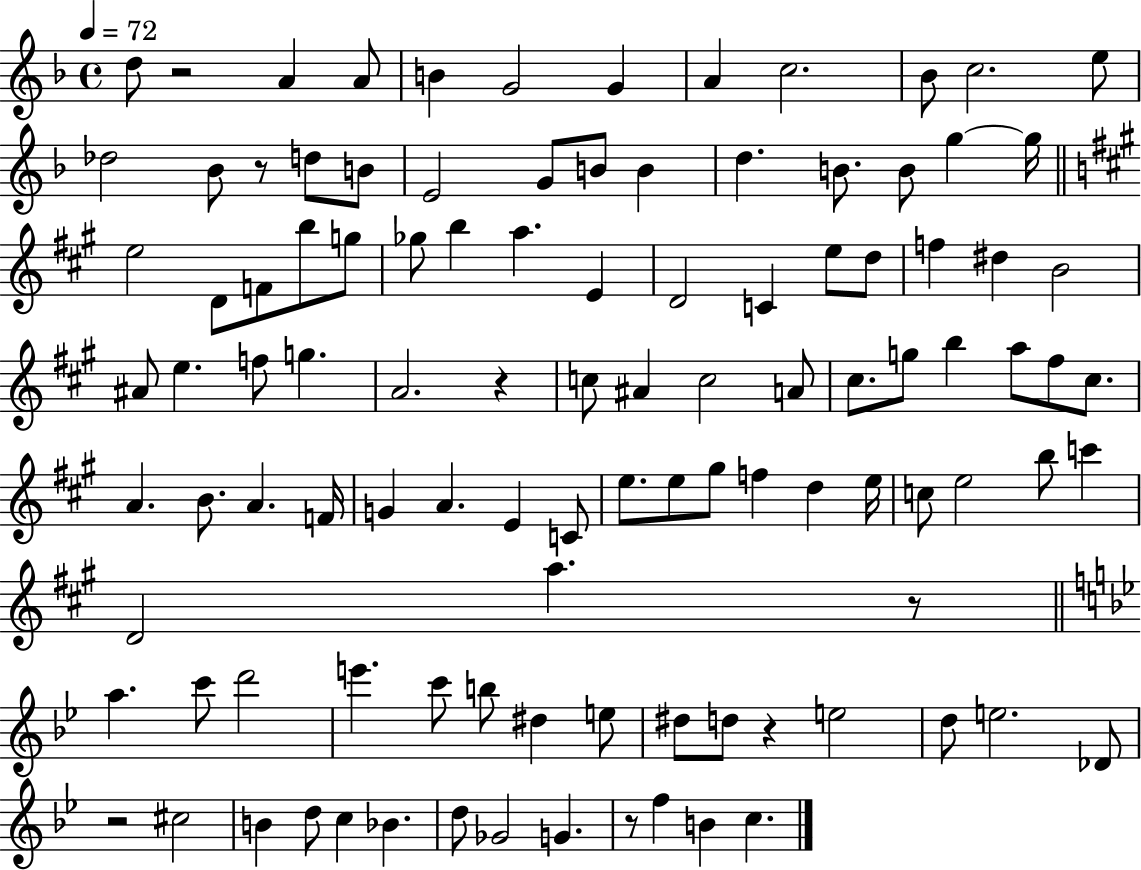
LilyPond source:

{
  \clef treble
  \time 4/4
  \defaultTimeSignature
  \key f \major
  \tempo 4 = 72
  d''8 r2 a'4 a'8 | b'4 g'2 g'4 | a'4 c''2. | bes'8 c''2. e''8 | \break des''2 bes'8 r8 d''8 b'8 | e'2 g'8 b'8 b'4 | d''4. b'8. b'8 g''4~ g''16 | \bar "||" \break \key a \major e''2 d'8 f'8 b''8 g''8 | ges''8 b''4 a''4. e'4 | d'2 c'4 e''8 d''8 | f''4 dis''4 b'2 | \break ais'8 e''4. f''8 g''4. | a'2. r4 | c''8 ais'4 c''2 a'8 | cis''8. g''8 b''4 a''8 fis''8 cis''8. | \break a'4. b'8. a'4. f'16 | g'4 a'4. e'4 c'8 | e''8. e''8 gis''8 f''4 d''4 e''16 | c''8 e''2 b''8 c'''4 | \break d'2 a''4. r8 | \bar "||" \break \key bes \major a''4. c'''8 d'''2 | e'''4. c'''8 b''8 dis''4 e''8 | dis''8 d''8 r4 e''2 | d''8 e''2. des'8 | \break r2 cis''2 | b'4 d''8 c''4 bes'4. | d''8 ges'2 g'4. | r8 f''4 b'4 c''4. | \break \bar "|."
}